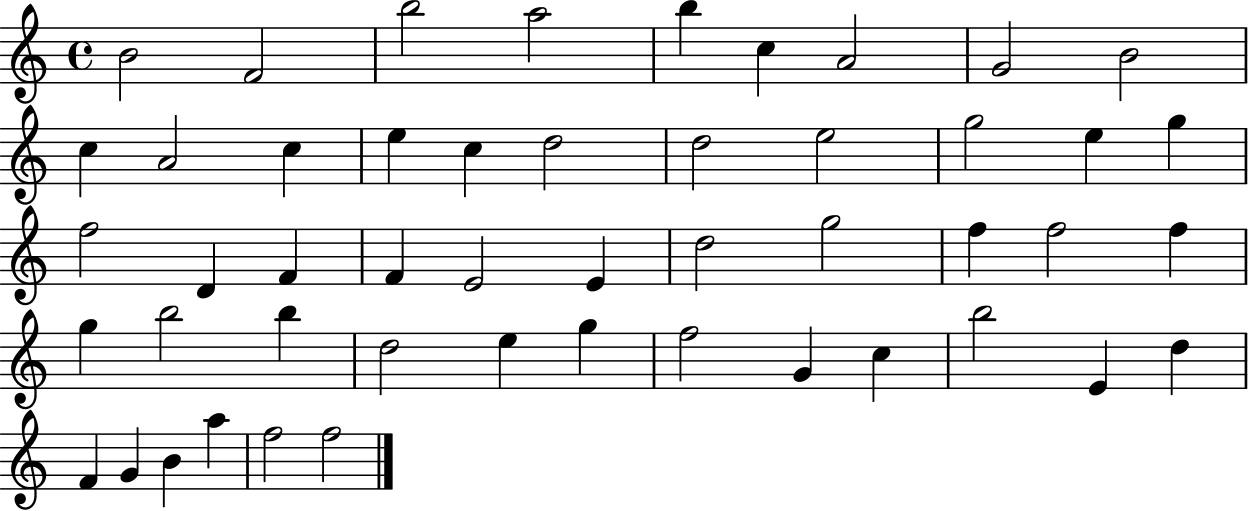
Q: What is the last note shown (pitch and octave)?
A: F5